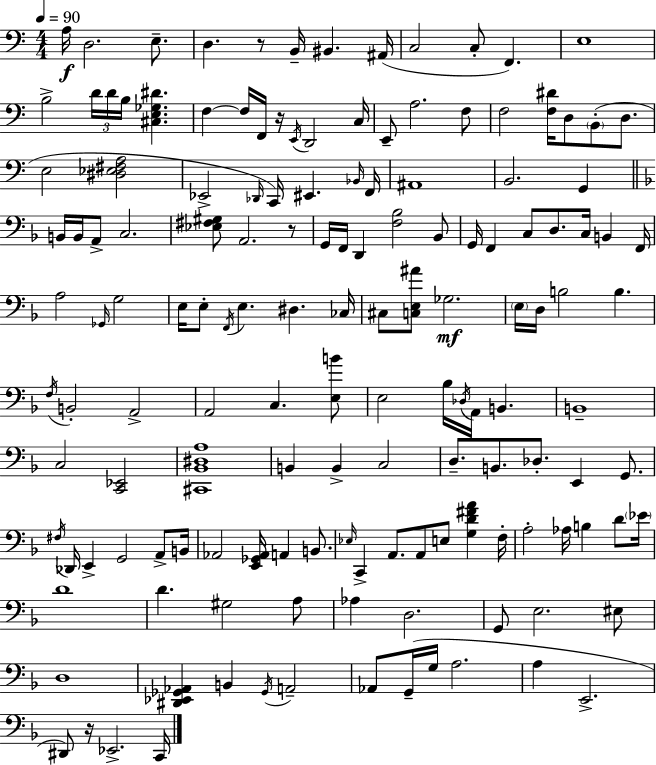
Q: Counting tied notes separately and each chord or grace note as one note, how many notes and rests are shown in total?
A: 147